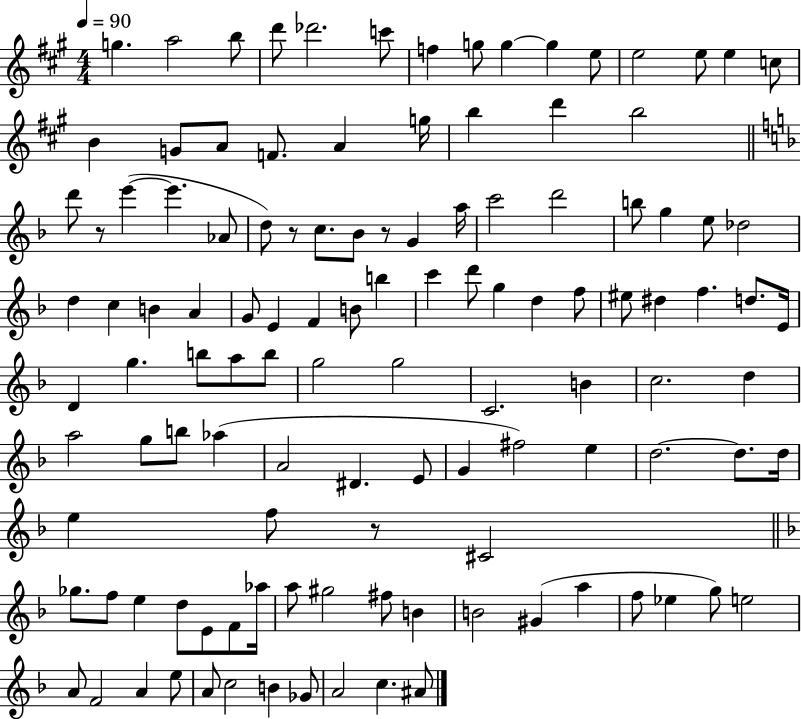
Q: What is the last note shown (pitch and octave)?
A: A#4